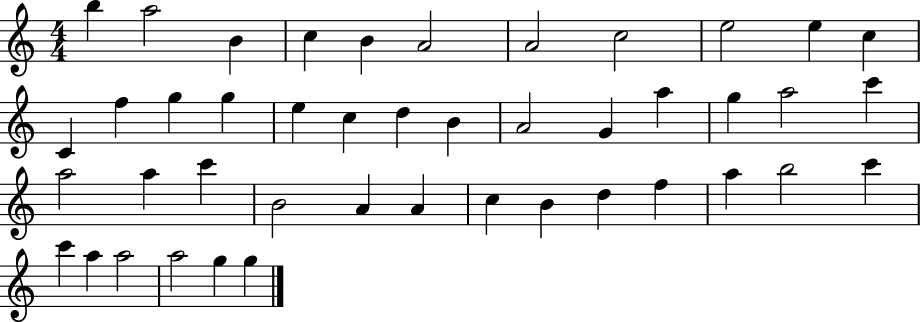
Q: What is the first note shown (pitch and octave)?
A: B5